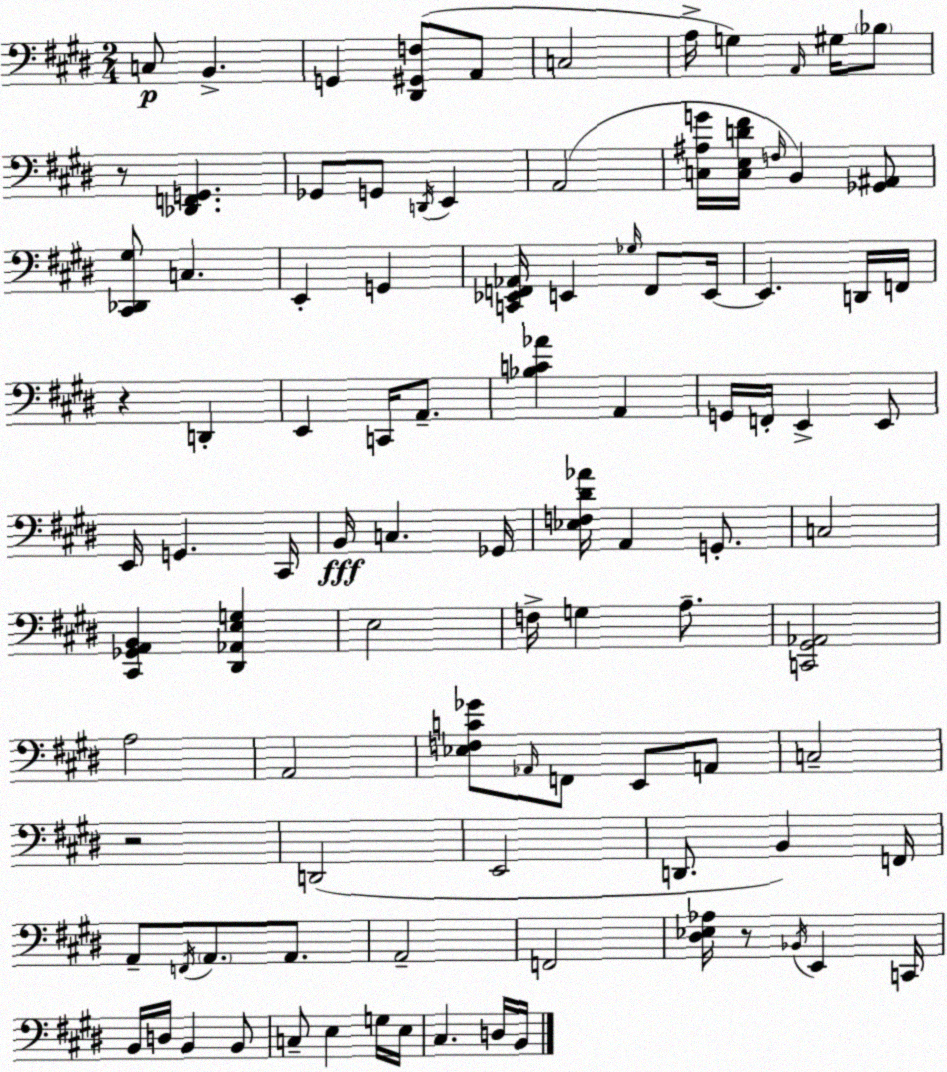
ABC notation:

X:1
T:
M:2/4
L:1/8
K:E clef=bass
!p!=C, !accent!B,,3 | =G,,2 ([D,,^G,,=F,] A,, | =C,4 | !accent!A,/2 =G,2) {A,,/2} ^G,/2 _B, |
z [_D,,=F,,=G,,]3 | _G,, =G,, {/=D,,/2} E,,2 | (A,,4 | [=C,^A,=G]/2 [=C,E,=DF]/2 {=F,/2} B,,2) [_G,,^A,,] |
[C,,_D,,G,] =C,3 | .E,,2 =G,,2 | [=C,,_E,,=F,,_A,,]/2 =E,,2 {_G,/2} =F,, =E,,/2- | E,,3 =D,,/2 =F,,/2 |
z2 .=D,,2 | E,,2 =C,,/2 !tenuto!A,,3/2 | [_B,=C_A]2 =A,,2 | =G,,/2 .=F,,/2 !accent!E,,2 E,, |
E,,/2 =G,,3 C,,/2 | !fff!B,,/2 =C,3 _G,,/2 | [_E,=F,D_A]/2 =A,,2 .=G,,3/2 | =C,4 |
[C,,_G,,A,,B,,]2 [D,,_A,,E,=G,]2 | E,4 | !accent!=F,/2 =G,2 !tenuto!A,3/2 | [=C,,G,,_A,,]4 |
A,4 | A,,4 | [_E,=F,=C_G] {_A,,/2} =F,, =E,, =A,, | !tenuto!=C,4 |
z4 | (=D,,4 | E,,4 | =D,,3/2 B,,2) =F,,/2 |
!tenuto!A,, {/=F,,/2} A,,3/2 A,,3/2 | !tenuto!A,,4 | =F,,4 | [D,_E,_A,]/2 z {/_B,,/2} =E,,2 =C,,/2 |
B,,/2 =D,/2 B,,2 B,, | !tenuto!=C, E,2 =G,/2 E,/2 | C,3 =D,/2 B,,/2 |]